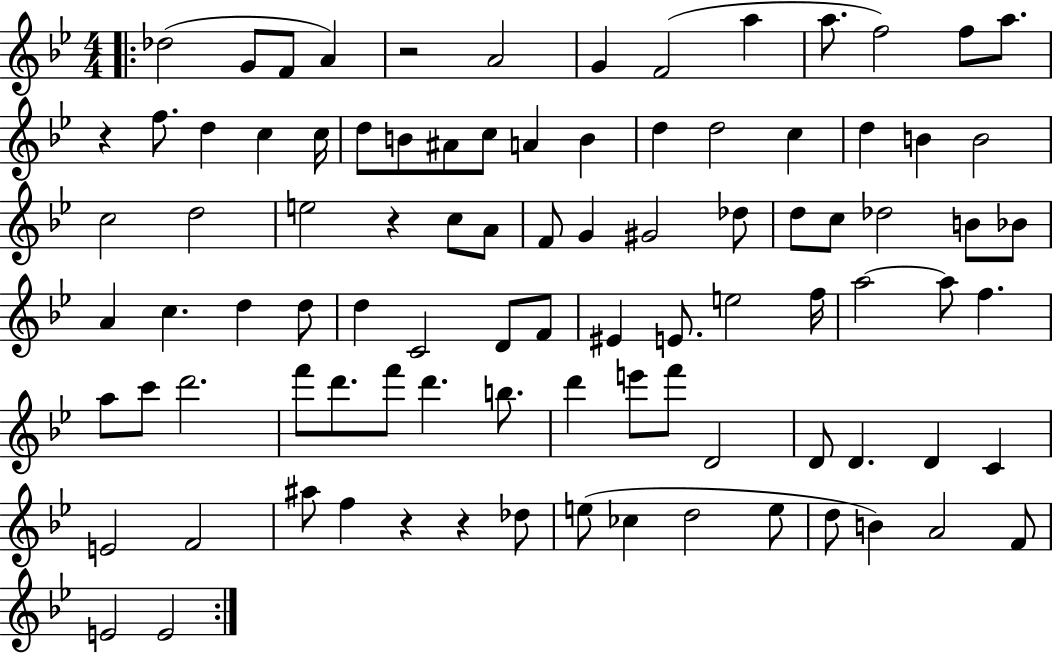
Db5/h G4/e F4/e A4/q R/h A4/h G4/q F4/h A5/q A5/e. F5/h F5/e A5/e. R/q F5/e. D5/q C5/q C5/s D5/e B4/e A#4/e C5/e A4/q B4/q D5/q D5/h C5/q D5/q B4/q B4/h C5/h D5/h E5/h R/q C5/e A4/e F4/e G4/q G#4/h Db5/e D5/e C5/e Db5/h B4/e Bb4/e A4/q C5/q. D5/q D5/e D5/q C4/h D4/e F4/e E#4/q E4/e. E5/h F5/s A5/h A5/e F5/q. A5/e C6/e D6/h. F6/e D6/e. F6/e D6/q. B5/e. D6/q E6/e F6/e D4/h D4/e D4/q. D4/q C4/q E4/h F4/h A#5/e F5/q R/q R/q Db5/e E5/e Cb5/q D5/h E5/e D5/e B4/q A4/h F4/e E4/h E4/h